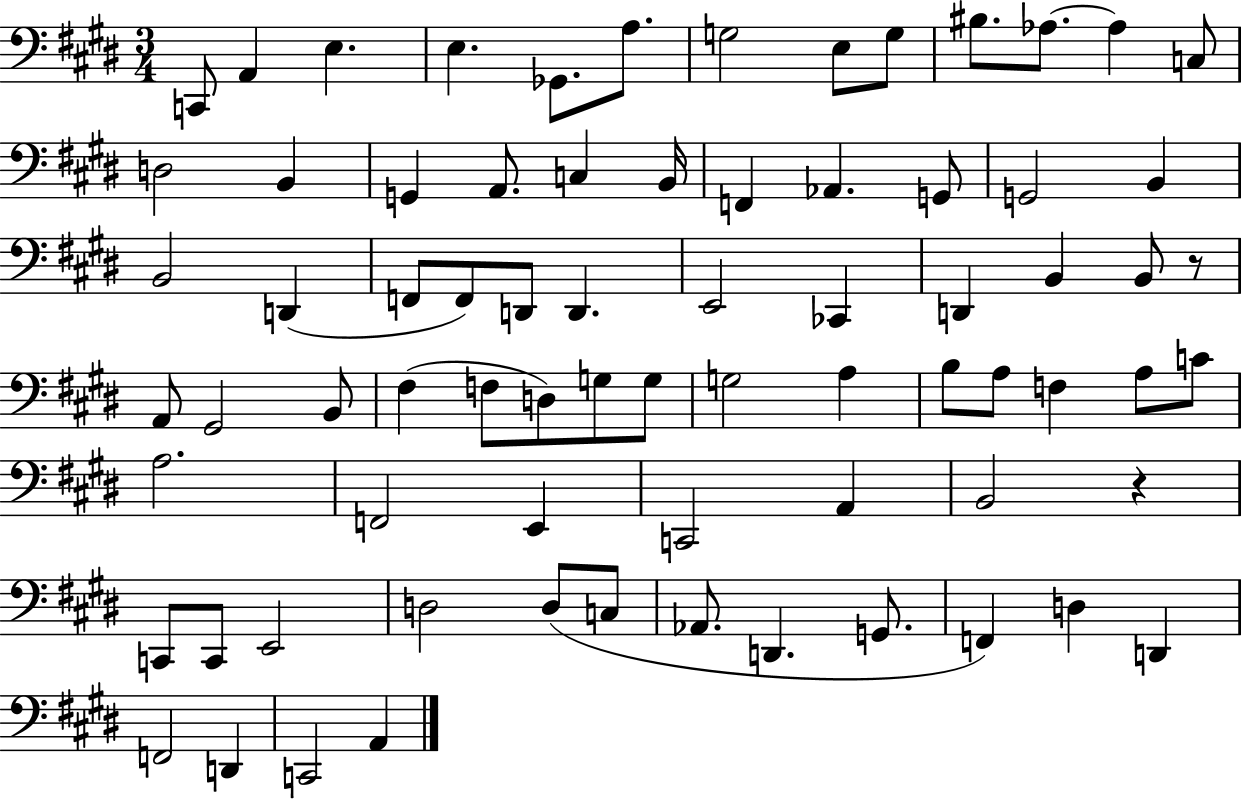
{
  \clef bass
  \numericTimeSignature
  \time 3/4
  \key e \major
  c,8 a,4 e4. | e4. ges,8. a8. | g2 e8 g8 | bis8. aes8.~ aes4 c8 | \break d2 b,4 | g,4 a,8. c4 b,16 | f,4 aes,4. g,8 | g,2 b,4 | \break b,2 d,4( | f,8 f,8) d,8 d,4. | e,2 ces,4 | d,4 b,4 b,8 r8 | \break a,8 gis,2 b,8 | fis4( f8 d8) g8 g8 | g2 a4 | b8 a8 f4 a8 c'8 | \break a2. | f,2 e,4 | c,2 a,4 | b,2 r4 | \break c,8 c,8 e,2 | d2 d8( c8 | aes,8. d,4. g,8. | f,4) d4 d,4 | \break f,2 d,4 | c,2 a,4 | \bar "|."
}